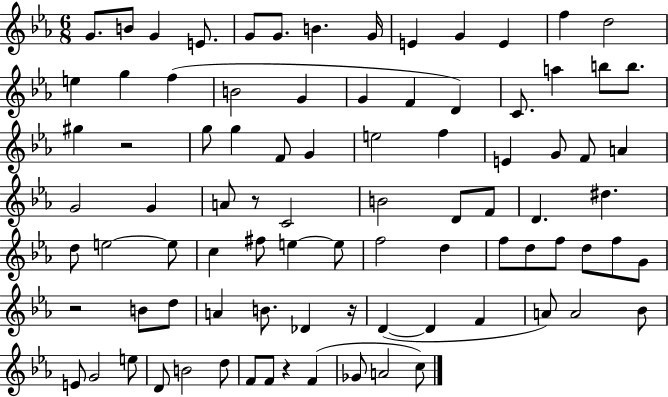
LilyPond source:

{
  \clef treble
  \numericTimeSignature
  \time 6/8
  \key ees \major
  g'8. b'8 g'4 e'8. | g'8 g'8. b'4. g'16 | e'4 g'4 e'4 | f''4 d''2 | \break e''4 g''4 f''4( | b'2 g'4 | g'4 f'4 d'4) | c'8. a''4 b''8 b''8. | \break gis''4 r2 | g''8 g''4 f'8 g'4 | e''2 f''4 | e'4 g'8 f'8 a'4 | \break g'2 g'4 | a'8 r8 c'2 | b'2 d'8 f'8 | d'4. dis''4. | \break d''8 e''2~ e''8 | c''4 fis''8 e''4~ e''8 | f''2 d''4 | f''8 d''8 f''8 d''8 f''8 g'8 | \break r2 b'8 d''8 | a'4 b'8. des'4 r16 | d'4~( d'4 f'4 | a'8) a'2 bes'8 | \break e'8 g'2 e''8 | d'8 b'2 d''8 | f'8 f'8 r4 f'4( | ges'8 a'2 c''8) | \break \bar "|."
}